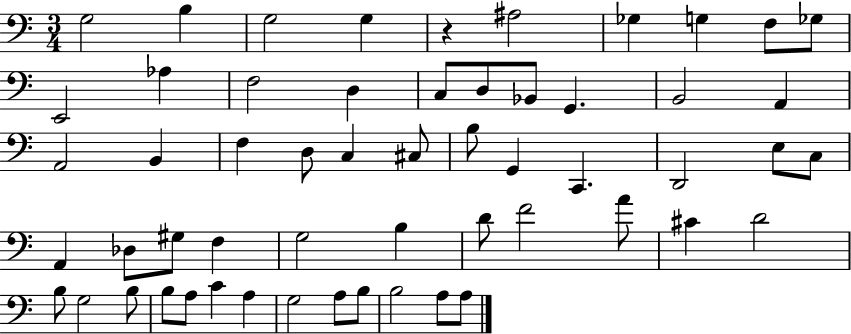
G3/h B3/q G3/h G3/q R/q A#3/h Gb3/q G3/q F3/e Gb3/e E2/h Ab3/q F3/h D3/q C3/e D3/e Bb2/e G2/q. B2/h A2/q A2/h B2/q F3/q D3/e C3/q C#3/e B3/e G2/q C2/q. D2/h E3/e C3/e A2/q Db3/e G#3/e F3/q G3/h B3/q D4/e F4/h A4/e C#4/q D4/h B3/e G3/h B3/e B3/e A3/e C4/q A3/q G3/h A3/e B3/e B3/h A3/e A3/e